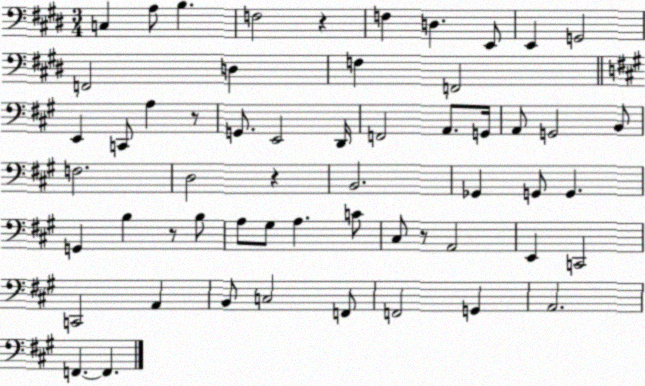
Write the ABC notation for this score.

X:1
T:
M:3/4
L:1/8
K:E clef=bass
=C,2 A, B,3 | =F,4 z2 | =F,2 =D,3 E,, | E,,2 =G,,4 |
=F,,4 =D,2 | =F,2 =F,,4 ||
K:A clef=bass
E,,2 =C,, A,2 z | =G,,3/2 E,,4 D,,/2 | =F,,4 A,,3/2 =G,,/2 | A,, =G,,4 B,, |
=F,6 | D,4 z2 | B,,6 | _G,,2 =G,, =G,,3 |
=G,,2 B,2 z B, | A, G, A,3 =C | C, z A,,4 | E,,2 =C,,4 |
=C,,4 A,,2 | B,, =C,4 =F,, | =F,,4 =G,,2 | A,,6 |
=F,,3- =F,,3 |]